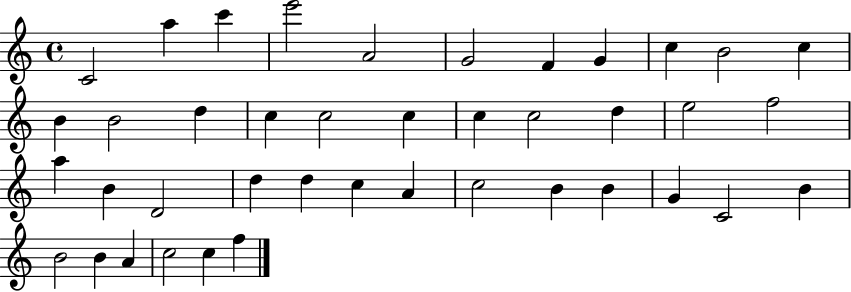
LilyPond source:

{
  \clef treble
  \time 4/4
  \defaultTimeSignature
  \key c \major
  c'2 a''4 c'''4 | e'''2 a'2 | g'2 f'4 g'4 | c''4 b'2 c''4 | \break b'4 b'2 d''4 | c''4 c''2 c''4 | c''4 c''2 d''4 | e''2 f''2 | \break a''4 b'4 d'2 | d''4 d''4 c''4 a'4 | c''2 b'4 b'4 | g'4 c'2 b'4 | \break b'2 b'4 a'4 | c''2 c''4 f''4 | \bar "|."
}